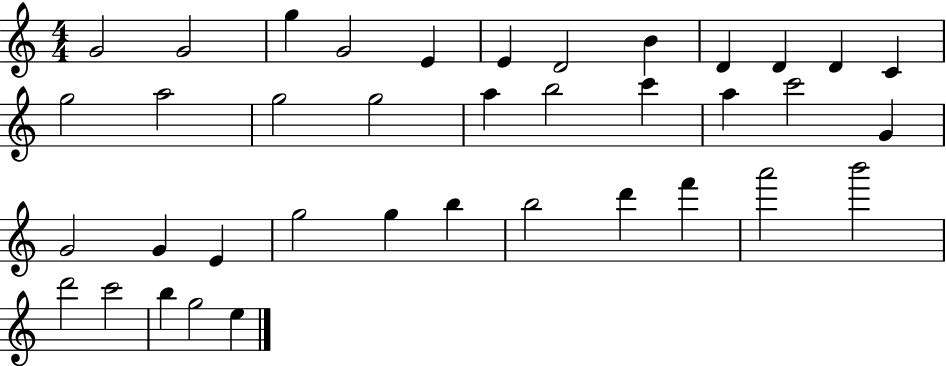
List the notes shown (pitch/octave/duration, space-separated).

G4/h G4/h G5/q G4/h E4/q E4/q D4/h B4/q D4/q D4/q D4/q C4/q G5/h A5/h G5/h G5/h A5/q B5/h C6/q A5/q C6/h G4/q G4/h G4/q E4/q G5/h G5/q B5/q B5/h D6/q F6/q A6/h B6/h D6/h C6/h B5/q G5/h E5/q